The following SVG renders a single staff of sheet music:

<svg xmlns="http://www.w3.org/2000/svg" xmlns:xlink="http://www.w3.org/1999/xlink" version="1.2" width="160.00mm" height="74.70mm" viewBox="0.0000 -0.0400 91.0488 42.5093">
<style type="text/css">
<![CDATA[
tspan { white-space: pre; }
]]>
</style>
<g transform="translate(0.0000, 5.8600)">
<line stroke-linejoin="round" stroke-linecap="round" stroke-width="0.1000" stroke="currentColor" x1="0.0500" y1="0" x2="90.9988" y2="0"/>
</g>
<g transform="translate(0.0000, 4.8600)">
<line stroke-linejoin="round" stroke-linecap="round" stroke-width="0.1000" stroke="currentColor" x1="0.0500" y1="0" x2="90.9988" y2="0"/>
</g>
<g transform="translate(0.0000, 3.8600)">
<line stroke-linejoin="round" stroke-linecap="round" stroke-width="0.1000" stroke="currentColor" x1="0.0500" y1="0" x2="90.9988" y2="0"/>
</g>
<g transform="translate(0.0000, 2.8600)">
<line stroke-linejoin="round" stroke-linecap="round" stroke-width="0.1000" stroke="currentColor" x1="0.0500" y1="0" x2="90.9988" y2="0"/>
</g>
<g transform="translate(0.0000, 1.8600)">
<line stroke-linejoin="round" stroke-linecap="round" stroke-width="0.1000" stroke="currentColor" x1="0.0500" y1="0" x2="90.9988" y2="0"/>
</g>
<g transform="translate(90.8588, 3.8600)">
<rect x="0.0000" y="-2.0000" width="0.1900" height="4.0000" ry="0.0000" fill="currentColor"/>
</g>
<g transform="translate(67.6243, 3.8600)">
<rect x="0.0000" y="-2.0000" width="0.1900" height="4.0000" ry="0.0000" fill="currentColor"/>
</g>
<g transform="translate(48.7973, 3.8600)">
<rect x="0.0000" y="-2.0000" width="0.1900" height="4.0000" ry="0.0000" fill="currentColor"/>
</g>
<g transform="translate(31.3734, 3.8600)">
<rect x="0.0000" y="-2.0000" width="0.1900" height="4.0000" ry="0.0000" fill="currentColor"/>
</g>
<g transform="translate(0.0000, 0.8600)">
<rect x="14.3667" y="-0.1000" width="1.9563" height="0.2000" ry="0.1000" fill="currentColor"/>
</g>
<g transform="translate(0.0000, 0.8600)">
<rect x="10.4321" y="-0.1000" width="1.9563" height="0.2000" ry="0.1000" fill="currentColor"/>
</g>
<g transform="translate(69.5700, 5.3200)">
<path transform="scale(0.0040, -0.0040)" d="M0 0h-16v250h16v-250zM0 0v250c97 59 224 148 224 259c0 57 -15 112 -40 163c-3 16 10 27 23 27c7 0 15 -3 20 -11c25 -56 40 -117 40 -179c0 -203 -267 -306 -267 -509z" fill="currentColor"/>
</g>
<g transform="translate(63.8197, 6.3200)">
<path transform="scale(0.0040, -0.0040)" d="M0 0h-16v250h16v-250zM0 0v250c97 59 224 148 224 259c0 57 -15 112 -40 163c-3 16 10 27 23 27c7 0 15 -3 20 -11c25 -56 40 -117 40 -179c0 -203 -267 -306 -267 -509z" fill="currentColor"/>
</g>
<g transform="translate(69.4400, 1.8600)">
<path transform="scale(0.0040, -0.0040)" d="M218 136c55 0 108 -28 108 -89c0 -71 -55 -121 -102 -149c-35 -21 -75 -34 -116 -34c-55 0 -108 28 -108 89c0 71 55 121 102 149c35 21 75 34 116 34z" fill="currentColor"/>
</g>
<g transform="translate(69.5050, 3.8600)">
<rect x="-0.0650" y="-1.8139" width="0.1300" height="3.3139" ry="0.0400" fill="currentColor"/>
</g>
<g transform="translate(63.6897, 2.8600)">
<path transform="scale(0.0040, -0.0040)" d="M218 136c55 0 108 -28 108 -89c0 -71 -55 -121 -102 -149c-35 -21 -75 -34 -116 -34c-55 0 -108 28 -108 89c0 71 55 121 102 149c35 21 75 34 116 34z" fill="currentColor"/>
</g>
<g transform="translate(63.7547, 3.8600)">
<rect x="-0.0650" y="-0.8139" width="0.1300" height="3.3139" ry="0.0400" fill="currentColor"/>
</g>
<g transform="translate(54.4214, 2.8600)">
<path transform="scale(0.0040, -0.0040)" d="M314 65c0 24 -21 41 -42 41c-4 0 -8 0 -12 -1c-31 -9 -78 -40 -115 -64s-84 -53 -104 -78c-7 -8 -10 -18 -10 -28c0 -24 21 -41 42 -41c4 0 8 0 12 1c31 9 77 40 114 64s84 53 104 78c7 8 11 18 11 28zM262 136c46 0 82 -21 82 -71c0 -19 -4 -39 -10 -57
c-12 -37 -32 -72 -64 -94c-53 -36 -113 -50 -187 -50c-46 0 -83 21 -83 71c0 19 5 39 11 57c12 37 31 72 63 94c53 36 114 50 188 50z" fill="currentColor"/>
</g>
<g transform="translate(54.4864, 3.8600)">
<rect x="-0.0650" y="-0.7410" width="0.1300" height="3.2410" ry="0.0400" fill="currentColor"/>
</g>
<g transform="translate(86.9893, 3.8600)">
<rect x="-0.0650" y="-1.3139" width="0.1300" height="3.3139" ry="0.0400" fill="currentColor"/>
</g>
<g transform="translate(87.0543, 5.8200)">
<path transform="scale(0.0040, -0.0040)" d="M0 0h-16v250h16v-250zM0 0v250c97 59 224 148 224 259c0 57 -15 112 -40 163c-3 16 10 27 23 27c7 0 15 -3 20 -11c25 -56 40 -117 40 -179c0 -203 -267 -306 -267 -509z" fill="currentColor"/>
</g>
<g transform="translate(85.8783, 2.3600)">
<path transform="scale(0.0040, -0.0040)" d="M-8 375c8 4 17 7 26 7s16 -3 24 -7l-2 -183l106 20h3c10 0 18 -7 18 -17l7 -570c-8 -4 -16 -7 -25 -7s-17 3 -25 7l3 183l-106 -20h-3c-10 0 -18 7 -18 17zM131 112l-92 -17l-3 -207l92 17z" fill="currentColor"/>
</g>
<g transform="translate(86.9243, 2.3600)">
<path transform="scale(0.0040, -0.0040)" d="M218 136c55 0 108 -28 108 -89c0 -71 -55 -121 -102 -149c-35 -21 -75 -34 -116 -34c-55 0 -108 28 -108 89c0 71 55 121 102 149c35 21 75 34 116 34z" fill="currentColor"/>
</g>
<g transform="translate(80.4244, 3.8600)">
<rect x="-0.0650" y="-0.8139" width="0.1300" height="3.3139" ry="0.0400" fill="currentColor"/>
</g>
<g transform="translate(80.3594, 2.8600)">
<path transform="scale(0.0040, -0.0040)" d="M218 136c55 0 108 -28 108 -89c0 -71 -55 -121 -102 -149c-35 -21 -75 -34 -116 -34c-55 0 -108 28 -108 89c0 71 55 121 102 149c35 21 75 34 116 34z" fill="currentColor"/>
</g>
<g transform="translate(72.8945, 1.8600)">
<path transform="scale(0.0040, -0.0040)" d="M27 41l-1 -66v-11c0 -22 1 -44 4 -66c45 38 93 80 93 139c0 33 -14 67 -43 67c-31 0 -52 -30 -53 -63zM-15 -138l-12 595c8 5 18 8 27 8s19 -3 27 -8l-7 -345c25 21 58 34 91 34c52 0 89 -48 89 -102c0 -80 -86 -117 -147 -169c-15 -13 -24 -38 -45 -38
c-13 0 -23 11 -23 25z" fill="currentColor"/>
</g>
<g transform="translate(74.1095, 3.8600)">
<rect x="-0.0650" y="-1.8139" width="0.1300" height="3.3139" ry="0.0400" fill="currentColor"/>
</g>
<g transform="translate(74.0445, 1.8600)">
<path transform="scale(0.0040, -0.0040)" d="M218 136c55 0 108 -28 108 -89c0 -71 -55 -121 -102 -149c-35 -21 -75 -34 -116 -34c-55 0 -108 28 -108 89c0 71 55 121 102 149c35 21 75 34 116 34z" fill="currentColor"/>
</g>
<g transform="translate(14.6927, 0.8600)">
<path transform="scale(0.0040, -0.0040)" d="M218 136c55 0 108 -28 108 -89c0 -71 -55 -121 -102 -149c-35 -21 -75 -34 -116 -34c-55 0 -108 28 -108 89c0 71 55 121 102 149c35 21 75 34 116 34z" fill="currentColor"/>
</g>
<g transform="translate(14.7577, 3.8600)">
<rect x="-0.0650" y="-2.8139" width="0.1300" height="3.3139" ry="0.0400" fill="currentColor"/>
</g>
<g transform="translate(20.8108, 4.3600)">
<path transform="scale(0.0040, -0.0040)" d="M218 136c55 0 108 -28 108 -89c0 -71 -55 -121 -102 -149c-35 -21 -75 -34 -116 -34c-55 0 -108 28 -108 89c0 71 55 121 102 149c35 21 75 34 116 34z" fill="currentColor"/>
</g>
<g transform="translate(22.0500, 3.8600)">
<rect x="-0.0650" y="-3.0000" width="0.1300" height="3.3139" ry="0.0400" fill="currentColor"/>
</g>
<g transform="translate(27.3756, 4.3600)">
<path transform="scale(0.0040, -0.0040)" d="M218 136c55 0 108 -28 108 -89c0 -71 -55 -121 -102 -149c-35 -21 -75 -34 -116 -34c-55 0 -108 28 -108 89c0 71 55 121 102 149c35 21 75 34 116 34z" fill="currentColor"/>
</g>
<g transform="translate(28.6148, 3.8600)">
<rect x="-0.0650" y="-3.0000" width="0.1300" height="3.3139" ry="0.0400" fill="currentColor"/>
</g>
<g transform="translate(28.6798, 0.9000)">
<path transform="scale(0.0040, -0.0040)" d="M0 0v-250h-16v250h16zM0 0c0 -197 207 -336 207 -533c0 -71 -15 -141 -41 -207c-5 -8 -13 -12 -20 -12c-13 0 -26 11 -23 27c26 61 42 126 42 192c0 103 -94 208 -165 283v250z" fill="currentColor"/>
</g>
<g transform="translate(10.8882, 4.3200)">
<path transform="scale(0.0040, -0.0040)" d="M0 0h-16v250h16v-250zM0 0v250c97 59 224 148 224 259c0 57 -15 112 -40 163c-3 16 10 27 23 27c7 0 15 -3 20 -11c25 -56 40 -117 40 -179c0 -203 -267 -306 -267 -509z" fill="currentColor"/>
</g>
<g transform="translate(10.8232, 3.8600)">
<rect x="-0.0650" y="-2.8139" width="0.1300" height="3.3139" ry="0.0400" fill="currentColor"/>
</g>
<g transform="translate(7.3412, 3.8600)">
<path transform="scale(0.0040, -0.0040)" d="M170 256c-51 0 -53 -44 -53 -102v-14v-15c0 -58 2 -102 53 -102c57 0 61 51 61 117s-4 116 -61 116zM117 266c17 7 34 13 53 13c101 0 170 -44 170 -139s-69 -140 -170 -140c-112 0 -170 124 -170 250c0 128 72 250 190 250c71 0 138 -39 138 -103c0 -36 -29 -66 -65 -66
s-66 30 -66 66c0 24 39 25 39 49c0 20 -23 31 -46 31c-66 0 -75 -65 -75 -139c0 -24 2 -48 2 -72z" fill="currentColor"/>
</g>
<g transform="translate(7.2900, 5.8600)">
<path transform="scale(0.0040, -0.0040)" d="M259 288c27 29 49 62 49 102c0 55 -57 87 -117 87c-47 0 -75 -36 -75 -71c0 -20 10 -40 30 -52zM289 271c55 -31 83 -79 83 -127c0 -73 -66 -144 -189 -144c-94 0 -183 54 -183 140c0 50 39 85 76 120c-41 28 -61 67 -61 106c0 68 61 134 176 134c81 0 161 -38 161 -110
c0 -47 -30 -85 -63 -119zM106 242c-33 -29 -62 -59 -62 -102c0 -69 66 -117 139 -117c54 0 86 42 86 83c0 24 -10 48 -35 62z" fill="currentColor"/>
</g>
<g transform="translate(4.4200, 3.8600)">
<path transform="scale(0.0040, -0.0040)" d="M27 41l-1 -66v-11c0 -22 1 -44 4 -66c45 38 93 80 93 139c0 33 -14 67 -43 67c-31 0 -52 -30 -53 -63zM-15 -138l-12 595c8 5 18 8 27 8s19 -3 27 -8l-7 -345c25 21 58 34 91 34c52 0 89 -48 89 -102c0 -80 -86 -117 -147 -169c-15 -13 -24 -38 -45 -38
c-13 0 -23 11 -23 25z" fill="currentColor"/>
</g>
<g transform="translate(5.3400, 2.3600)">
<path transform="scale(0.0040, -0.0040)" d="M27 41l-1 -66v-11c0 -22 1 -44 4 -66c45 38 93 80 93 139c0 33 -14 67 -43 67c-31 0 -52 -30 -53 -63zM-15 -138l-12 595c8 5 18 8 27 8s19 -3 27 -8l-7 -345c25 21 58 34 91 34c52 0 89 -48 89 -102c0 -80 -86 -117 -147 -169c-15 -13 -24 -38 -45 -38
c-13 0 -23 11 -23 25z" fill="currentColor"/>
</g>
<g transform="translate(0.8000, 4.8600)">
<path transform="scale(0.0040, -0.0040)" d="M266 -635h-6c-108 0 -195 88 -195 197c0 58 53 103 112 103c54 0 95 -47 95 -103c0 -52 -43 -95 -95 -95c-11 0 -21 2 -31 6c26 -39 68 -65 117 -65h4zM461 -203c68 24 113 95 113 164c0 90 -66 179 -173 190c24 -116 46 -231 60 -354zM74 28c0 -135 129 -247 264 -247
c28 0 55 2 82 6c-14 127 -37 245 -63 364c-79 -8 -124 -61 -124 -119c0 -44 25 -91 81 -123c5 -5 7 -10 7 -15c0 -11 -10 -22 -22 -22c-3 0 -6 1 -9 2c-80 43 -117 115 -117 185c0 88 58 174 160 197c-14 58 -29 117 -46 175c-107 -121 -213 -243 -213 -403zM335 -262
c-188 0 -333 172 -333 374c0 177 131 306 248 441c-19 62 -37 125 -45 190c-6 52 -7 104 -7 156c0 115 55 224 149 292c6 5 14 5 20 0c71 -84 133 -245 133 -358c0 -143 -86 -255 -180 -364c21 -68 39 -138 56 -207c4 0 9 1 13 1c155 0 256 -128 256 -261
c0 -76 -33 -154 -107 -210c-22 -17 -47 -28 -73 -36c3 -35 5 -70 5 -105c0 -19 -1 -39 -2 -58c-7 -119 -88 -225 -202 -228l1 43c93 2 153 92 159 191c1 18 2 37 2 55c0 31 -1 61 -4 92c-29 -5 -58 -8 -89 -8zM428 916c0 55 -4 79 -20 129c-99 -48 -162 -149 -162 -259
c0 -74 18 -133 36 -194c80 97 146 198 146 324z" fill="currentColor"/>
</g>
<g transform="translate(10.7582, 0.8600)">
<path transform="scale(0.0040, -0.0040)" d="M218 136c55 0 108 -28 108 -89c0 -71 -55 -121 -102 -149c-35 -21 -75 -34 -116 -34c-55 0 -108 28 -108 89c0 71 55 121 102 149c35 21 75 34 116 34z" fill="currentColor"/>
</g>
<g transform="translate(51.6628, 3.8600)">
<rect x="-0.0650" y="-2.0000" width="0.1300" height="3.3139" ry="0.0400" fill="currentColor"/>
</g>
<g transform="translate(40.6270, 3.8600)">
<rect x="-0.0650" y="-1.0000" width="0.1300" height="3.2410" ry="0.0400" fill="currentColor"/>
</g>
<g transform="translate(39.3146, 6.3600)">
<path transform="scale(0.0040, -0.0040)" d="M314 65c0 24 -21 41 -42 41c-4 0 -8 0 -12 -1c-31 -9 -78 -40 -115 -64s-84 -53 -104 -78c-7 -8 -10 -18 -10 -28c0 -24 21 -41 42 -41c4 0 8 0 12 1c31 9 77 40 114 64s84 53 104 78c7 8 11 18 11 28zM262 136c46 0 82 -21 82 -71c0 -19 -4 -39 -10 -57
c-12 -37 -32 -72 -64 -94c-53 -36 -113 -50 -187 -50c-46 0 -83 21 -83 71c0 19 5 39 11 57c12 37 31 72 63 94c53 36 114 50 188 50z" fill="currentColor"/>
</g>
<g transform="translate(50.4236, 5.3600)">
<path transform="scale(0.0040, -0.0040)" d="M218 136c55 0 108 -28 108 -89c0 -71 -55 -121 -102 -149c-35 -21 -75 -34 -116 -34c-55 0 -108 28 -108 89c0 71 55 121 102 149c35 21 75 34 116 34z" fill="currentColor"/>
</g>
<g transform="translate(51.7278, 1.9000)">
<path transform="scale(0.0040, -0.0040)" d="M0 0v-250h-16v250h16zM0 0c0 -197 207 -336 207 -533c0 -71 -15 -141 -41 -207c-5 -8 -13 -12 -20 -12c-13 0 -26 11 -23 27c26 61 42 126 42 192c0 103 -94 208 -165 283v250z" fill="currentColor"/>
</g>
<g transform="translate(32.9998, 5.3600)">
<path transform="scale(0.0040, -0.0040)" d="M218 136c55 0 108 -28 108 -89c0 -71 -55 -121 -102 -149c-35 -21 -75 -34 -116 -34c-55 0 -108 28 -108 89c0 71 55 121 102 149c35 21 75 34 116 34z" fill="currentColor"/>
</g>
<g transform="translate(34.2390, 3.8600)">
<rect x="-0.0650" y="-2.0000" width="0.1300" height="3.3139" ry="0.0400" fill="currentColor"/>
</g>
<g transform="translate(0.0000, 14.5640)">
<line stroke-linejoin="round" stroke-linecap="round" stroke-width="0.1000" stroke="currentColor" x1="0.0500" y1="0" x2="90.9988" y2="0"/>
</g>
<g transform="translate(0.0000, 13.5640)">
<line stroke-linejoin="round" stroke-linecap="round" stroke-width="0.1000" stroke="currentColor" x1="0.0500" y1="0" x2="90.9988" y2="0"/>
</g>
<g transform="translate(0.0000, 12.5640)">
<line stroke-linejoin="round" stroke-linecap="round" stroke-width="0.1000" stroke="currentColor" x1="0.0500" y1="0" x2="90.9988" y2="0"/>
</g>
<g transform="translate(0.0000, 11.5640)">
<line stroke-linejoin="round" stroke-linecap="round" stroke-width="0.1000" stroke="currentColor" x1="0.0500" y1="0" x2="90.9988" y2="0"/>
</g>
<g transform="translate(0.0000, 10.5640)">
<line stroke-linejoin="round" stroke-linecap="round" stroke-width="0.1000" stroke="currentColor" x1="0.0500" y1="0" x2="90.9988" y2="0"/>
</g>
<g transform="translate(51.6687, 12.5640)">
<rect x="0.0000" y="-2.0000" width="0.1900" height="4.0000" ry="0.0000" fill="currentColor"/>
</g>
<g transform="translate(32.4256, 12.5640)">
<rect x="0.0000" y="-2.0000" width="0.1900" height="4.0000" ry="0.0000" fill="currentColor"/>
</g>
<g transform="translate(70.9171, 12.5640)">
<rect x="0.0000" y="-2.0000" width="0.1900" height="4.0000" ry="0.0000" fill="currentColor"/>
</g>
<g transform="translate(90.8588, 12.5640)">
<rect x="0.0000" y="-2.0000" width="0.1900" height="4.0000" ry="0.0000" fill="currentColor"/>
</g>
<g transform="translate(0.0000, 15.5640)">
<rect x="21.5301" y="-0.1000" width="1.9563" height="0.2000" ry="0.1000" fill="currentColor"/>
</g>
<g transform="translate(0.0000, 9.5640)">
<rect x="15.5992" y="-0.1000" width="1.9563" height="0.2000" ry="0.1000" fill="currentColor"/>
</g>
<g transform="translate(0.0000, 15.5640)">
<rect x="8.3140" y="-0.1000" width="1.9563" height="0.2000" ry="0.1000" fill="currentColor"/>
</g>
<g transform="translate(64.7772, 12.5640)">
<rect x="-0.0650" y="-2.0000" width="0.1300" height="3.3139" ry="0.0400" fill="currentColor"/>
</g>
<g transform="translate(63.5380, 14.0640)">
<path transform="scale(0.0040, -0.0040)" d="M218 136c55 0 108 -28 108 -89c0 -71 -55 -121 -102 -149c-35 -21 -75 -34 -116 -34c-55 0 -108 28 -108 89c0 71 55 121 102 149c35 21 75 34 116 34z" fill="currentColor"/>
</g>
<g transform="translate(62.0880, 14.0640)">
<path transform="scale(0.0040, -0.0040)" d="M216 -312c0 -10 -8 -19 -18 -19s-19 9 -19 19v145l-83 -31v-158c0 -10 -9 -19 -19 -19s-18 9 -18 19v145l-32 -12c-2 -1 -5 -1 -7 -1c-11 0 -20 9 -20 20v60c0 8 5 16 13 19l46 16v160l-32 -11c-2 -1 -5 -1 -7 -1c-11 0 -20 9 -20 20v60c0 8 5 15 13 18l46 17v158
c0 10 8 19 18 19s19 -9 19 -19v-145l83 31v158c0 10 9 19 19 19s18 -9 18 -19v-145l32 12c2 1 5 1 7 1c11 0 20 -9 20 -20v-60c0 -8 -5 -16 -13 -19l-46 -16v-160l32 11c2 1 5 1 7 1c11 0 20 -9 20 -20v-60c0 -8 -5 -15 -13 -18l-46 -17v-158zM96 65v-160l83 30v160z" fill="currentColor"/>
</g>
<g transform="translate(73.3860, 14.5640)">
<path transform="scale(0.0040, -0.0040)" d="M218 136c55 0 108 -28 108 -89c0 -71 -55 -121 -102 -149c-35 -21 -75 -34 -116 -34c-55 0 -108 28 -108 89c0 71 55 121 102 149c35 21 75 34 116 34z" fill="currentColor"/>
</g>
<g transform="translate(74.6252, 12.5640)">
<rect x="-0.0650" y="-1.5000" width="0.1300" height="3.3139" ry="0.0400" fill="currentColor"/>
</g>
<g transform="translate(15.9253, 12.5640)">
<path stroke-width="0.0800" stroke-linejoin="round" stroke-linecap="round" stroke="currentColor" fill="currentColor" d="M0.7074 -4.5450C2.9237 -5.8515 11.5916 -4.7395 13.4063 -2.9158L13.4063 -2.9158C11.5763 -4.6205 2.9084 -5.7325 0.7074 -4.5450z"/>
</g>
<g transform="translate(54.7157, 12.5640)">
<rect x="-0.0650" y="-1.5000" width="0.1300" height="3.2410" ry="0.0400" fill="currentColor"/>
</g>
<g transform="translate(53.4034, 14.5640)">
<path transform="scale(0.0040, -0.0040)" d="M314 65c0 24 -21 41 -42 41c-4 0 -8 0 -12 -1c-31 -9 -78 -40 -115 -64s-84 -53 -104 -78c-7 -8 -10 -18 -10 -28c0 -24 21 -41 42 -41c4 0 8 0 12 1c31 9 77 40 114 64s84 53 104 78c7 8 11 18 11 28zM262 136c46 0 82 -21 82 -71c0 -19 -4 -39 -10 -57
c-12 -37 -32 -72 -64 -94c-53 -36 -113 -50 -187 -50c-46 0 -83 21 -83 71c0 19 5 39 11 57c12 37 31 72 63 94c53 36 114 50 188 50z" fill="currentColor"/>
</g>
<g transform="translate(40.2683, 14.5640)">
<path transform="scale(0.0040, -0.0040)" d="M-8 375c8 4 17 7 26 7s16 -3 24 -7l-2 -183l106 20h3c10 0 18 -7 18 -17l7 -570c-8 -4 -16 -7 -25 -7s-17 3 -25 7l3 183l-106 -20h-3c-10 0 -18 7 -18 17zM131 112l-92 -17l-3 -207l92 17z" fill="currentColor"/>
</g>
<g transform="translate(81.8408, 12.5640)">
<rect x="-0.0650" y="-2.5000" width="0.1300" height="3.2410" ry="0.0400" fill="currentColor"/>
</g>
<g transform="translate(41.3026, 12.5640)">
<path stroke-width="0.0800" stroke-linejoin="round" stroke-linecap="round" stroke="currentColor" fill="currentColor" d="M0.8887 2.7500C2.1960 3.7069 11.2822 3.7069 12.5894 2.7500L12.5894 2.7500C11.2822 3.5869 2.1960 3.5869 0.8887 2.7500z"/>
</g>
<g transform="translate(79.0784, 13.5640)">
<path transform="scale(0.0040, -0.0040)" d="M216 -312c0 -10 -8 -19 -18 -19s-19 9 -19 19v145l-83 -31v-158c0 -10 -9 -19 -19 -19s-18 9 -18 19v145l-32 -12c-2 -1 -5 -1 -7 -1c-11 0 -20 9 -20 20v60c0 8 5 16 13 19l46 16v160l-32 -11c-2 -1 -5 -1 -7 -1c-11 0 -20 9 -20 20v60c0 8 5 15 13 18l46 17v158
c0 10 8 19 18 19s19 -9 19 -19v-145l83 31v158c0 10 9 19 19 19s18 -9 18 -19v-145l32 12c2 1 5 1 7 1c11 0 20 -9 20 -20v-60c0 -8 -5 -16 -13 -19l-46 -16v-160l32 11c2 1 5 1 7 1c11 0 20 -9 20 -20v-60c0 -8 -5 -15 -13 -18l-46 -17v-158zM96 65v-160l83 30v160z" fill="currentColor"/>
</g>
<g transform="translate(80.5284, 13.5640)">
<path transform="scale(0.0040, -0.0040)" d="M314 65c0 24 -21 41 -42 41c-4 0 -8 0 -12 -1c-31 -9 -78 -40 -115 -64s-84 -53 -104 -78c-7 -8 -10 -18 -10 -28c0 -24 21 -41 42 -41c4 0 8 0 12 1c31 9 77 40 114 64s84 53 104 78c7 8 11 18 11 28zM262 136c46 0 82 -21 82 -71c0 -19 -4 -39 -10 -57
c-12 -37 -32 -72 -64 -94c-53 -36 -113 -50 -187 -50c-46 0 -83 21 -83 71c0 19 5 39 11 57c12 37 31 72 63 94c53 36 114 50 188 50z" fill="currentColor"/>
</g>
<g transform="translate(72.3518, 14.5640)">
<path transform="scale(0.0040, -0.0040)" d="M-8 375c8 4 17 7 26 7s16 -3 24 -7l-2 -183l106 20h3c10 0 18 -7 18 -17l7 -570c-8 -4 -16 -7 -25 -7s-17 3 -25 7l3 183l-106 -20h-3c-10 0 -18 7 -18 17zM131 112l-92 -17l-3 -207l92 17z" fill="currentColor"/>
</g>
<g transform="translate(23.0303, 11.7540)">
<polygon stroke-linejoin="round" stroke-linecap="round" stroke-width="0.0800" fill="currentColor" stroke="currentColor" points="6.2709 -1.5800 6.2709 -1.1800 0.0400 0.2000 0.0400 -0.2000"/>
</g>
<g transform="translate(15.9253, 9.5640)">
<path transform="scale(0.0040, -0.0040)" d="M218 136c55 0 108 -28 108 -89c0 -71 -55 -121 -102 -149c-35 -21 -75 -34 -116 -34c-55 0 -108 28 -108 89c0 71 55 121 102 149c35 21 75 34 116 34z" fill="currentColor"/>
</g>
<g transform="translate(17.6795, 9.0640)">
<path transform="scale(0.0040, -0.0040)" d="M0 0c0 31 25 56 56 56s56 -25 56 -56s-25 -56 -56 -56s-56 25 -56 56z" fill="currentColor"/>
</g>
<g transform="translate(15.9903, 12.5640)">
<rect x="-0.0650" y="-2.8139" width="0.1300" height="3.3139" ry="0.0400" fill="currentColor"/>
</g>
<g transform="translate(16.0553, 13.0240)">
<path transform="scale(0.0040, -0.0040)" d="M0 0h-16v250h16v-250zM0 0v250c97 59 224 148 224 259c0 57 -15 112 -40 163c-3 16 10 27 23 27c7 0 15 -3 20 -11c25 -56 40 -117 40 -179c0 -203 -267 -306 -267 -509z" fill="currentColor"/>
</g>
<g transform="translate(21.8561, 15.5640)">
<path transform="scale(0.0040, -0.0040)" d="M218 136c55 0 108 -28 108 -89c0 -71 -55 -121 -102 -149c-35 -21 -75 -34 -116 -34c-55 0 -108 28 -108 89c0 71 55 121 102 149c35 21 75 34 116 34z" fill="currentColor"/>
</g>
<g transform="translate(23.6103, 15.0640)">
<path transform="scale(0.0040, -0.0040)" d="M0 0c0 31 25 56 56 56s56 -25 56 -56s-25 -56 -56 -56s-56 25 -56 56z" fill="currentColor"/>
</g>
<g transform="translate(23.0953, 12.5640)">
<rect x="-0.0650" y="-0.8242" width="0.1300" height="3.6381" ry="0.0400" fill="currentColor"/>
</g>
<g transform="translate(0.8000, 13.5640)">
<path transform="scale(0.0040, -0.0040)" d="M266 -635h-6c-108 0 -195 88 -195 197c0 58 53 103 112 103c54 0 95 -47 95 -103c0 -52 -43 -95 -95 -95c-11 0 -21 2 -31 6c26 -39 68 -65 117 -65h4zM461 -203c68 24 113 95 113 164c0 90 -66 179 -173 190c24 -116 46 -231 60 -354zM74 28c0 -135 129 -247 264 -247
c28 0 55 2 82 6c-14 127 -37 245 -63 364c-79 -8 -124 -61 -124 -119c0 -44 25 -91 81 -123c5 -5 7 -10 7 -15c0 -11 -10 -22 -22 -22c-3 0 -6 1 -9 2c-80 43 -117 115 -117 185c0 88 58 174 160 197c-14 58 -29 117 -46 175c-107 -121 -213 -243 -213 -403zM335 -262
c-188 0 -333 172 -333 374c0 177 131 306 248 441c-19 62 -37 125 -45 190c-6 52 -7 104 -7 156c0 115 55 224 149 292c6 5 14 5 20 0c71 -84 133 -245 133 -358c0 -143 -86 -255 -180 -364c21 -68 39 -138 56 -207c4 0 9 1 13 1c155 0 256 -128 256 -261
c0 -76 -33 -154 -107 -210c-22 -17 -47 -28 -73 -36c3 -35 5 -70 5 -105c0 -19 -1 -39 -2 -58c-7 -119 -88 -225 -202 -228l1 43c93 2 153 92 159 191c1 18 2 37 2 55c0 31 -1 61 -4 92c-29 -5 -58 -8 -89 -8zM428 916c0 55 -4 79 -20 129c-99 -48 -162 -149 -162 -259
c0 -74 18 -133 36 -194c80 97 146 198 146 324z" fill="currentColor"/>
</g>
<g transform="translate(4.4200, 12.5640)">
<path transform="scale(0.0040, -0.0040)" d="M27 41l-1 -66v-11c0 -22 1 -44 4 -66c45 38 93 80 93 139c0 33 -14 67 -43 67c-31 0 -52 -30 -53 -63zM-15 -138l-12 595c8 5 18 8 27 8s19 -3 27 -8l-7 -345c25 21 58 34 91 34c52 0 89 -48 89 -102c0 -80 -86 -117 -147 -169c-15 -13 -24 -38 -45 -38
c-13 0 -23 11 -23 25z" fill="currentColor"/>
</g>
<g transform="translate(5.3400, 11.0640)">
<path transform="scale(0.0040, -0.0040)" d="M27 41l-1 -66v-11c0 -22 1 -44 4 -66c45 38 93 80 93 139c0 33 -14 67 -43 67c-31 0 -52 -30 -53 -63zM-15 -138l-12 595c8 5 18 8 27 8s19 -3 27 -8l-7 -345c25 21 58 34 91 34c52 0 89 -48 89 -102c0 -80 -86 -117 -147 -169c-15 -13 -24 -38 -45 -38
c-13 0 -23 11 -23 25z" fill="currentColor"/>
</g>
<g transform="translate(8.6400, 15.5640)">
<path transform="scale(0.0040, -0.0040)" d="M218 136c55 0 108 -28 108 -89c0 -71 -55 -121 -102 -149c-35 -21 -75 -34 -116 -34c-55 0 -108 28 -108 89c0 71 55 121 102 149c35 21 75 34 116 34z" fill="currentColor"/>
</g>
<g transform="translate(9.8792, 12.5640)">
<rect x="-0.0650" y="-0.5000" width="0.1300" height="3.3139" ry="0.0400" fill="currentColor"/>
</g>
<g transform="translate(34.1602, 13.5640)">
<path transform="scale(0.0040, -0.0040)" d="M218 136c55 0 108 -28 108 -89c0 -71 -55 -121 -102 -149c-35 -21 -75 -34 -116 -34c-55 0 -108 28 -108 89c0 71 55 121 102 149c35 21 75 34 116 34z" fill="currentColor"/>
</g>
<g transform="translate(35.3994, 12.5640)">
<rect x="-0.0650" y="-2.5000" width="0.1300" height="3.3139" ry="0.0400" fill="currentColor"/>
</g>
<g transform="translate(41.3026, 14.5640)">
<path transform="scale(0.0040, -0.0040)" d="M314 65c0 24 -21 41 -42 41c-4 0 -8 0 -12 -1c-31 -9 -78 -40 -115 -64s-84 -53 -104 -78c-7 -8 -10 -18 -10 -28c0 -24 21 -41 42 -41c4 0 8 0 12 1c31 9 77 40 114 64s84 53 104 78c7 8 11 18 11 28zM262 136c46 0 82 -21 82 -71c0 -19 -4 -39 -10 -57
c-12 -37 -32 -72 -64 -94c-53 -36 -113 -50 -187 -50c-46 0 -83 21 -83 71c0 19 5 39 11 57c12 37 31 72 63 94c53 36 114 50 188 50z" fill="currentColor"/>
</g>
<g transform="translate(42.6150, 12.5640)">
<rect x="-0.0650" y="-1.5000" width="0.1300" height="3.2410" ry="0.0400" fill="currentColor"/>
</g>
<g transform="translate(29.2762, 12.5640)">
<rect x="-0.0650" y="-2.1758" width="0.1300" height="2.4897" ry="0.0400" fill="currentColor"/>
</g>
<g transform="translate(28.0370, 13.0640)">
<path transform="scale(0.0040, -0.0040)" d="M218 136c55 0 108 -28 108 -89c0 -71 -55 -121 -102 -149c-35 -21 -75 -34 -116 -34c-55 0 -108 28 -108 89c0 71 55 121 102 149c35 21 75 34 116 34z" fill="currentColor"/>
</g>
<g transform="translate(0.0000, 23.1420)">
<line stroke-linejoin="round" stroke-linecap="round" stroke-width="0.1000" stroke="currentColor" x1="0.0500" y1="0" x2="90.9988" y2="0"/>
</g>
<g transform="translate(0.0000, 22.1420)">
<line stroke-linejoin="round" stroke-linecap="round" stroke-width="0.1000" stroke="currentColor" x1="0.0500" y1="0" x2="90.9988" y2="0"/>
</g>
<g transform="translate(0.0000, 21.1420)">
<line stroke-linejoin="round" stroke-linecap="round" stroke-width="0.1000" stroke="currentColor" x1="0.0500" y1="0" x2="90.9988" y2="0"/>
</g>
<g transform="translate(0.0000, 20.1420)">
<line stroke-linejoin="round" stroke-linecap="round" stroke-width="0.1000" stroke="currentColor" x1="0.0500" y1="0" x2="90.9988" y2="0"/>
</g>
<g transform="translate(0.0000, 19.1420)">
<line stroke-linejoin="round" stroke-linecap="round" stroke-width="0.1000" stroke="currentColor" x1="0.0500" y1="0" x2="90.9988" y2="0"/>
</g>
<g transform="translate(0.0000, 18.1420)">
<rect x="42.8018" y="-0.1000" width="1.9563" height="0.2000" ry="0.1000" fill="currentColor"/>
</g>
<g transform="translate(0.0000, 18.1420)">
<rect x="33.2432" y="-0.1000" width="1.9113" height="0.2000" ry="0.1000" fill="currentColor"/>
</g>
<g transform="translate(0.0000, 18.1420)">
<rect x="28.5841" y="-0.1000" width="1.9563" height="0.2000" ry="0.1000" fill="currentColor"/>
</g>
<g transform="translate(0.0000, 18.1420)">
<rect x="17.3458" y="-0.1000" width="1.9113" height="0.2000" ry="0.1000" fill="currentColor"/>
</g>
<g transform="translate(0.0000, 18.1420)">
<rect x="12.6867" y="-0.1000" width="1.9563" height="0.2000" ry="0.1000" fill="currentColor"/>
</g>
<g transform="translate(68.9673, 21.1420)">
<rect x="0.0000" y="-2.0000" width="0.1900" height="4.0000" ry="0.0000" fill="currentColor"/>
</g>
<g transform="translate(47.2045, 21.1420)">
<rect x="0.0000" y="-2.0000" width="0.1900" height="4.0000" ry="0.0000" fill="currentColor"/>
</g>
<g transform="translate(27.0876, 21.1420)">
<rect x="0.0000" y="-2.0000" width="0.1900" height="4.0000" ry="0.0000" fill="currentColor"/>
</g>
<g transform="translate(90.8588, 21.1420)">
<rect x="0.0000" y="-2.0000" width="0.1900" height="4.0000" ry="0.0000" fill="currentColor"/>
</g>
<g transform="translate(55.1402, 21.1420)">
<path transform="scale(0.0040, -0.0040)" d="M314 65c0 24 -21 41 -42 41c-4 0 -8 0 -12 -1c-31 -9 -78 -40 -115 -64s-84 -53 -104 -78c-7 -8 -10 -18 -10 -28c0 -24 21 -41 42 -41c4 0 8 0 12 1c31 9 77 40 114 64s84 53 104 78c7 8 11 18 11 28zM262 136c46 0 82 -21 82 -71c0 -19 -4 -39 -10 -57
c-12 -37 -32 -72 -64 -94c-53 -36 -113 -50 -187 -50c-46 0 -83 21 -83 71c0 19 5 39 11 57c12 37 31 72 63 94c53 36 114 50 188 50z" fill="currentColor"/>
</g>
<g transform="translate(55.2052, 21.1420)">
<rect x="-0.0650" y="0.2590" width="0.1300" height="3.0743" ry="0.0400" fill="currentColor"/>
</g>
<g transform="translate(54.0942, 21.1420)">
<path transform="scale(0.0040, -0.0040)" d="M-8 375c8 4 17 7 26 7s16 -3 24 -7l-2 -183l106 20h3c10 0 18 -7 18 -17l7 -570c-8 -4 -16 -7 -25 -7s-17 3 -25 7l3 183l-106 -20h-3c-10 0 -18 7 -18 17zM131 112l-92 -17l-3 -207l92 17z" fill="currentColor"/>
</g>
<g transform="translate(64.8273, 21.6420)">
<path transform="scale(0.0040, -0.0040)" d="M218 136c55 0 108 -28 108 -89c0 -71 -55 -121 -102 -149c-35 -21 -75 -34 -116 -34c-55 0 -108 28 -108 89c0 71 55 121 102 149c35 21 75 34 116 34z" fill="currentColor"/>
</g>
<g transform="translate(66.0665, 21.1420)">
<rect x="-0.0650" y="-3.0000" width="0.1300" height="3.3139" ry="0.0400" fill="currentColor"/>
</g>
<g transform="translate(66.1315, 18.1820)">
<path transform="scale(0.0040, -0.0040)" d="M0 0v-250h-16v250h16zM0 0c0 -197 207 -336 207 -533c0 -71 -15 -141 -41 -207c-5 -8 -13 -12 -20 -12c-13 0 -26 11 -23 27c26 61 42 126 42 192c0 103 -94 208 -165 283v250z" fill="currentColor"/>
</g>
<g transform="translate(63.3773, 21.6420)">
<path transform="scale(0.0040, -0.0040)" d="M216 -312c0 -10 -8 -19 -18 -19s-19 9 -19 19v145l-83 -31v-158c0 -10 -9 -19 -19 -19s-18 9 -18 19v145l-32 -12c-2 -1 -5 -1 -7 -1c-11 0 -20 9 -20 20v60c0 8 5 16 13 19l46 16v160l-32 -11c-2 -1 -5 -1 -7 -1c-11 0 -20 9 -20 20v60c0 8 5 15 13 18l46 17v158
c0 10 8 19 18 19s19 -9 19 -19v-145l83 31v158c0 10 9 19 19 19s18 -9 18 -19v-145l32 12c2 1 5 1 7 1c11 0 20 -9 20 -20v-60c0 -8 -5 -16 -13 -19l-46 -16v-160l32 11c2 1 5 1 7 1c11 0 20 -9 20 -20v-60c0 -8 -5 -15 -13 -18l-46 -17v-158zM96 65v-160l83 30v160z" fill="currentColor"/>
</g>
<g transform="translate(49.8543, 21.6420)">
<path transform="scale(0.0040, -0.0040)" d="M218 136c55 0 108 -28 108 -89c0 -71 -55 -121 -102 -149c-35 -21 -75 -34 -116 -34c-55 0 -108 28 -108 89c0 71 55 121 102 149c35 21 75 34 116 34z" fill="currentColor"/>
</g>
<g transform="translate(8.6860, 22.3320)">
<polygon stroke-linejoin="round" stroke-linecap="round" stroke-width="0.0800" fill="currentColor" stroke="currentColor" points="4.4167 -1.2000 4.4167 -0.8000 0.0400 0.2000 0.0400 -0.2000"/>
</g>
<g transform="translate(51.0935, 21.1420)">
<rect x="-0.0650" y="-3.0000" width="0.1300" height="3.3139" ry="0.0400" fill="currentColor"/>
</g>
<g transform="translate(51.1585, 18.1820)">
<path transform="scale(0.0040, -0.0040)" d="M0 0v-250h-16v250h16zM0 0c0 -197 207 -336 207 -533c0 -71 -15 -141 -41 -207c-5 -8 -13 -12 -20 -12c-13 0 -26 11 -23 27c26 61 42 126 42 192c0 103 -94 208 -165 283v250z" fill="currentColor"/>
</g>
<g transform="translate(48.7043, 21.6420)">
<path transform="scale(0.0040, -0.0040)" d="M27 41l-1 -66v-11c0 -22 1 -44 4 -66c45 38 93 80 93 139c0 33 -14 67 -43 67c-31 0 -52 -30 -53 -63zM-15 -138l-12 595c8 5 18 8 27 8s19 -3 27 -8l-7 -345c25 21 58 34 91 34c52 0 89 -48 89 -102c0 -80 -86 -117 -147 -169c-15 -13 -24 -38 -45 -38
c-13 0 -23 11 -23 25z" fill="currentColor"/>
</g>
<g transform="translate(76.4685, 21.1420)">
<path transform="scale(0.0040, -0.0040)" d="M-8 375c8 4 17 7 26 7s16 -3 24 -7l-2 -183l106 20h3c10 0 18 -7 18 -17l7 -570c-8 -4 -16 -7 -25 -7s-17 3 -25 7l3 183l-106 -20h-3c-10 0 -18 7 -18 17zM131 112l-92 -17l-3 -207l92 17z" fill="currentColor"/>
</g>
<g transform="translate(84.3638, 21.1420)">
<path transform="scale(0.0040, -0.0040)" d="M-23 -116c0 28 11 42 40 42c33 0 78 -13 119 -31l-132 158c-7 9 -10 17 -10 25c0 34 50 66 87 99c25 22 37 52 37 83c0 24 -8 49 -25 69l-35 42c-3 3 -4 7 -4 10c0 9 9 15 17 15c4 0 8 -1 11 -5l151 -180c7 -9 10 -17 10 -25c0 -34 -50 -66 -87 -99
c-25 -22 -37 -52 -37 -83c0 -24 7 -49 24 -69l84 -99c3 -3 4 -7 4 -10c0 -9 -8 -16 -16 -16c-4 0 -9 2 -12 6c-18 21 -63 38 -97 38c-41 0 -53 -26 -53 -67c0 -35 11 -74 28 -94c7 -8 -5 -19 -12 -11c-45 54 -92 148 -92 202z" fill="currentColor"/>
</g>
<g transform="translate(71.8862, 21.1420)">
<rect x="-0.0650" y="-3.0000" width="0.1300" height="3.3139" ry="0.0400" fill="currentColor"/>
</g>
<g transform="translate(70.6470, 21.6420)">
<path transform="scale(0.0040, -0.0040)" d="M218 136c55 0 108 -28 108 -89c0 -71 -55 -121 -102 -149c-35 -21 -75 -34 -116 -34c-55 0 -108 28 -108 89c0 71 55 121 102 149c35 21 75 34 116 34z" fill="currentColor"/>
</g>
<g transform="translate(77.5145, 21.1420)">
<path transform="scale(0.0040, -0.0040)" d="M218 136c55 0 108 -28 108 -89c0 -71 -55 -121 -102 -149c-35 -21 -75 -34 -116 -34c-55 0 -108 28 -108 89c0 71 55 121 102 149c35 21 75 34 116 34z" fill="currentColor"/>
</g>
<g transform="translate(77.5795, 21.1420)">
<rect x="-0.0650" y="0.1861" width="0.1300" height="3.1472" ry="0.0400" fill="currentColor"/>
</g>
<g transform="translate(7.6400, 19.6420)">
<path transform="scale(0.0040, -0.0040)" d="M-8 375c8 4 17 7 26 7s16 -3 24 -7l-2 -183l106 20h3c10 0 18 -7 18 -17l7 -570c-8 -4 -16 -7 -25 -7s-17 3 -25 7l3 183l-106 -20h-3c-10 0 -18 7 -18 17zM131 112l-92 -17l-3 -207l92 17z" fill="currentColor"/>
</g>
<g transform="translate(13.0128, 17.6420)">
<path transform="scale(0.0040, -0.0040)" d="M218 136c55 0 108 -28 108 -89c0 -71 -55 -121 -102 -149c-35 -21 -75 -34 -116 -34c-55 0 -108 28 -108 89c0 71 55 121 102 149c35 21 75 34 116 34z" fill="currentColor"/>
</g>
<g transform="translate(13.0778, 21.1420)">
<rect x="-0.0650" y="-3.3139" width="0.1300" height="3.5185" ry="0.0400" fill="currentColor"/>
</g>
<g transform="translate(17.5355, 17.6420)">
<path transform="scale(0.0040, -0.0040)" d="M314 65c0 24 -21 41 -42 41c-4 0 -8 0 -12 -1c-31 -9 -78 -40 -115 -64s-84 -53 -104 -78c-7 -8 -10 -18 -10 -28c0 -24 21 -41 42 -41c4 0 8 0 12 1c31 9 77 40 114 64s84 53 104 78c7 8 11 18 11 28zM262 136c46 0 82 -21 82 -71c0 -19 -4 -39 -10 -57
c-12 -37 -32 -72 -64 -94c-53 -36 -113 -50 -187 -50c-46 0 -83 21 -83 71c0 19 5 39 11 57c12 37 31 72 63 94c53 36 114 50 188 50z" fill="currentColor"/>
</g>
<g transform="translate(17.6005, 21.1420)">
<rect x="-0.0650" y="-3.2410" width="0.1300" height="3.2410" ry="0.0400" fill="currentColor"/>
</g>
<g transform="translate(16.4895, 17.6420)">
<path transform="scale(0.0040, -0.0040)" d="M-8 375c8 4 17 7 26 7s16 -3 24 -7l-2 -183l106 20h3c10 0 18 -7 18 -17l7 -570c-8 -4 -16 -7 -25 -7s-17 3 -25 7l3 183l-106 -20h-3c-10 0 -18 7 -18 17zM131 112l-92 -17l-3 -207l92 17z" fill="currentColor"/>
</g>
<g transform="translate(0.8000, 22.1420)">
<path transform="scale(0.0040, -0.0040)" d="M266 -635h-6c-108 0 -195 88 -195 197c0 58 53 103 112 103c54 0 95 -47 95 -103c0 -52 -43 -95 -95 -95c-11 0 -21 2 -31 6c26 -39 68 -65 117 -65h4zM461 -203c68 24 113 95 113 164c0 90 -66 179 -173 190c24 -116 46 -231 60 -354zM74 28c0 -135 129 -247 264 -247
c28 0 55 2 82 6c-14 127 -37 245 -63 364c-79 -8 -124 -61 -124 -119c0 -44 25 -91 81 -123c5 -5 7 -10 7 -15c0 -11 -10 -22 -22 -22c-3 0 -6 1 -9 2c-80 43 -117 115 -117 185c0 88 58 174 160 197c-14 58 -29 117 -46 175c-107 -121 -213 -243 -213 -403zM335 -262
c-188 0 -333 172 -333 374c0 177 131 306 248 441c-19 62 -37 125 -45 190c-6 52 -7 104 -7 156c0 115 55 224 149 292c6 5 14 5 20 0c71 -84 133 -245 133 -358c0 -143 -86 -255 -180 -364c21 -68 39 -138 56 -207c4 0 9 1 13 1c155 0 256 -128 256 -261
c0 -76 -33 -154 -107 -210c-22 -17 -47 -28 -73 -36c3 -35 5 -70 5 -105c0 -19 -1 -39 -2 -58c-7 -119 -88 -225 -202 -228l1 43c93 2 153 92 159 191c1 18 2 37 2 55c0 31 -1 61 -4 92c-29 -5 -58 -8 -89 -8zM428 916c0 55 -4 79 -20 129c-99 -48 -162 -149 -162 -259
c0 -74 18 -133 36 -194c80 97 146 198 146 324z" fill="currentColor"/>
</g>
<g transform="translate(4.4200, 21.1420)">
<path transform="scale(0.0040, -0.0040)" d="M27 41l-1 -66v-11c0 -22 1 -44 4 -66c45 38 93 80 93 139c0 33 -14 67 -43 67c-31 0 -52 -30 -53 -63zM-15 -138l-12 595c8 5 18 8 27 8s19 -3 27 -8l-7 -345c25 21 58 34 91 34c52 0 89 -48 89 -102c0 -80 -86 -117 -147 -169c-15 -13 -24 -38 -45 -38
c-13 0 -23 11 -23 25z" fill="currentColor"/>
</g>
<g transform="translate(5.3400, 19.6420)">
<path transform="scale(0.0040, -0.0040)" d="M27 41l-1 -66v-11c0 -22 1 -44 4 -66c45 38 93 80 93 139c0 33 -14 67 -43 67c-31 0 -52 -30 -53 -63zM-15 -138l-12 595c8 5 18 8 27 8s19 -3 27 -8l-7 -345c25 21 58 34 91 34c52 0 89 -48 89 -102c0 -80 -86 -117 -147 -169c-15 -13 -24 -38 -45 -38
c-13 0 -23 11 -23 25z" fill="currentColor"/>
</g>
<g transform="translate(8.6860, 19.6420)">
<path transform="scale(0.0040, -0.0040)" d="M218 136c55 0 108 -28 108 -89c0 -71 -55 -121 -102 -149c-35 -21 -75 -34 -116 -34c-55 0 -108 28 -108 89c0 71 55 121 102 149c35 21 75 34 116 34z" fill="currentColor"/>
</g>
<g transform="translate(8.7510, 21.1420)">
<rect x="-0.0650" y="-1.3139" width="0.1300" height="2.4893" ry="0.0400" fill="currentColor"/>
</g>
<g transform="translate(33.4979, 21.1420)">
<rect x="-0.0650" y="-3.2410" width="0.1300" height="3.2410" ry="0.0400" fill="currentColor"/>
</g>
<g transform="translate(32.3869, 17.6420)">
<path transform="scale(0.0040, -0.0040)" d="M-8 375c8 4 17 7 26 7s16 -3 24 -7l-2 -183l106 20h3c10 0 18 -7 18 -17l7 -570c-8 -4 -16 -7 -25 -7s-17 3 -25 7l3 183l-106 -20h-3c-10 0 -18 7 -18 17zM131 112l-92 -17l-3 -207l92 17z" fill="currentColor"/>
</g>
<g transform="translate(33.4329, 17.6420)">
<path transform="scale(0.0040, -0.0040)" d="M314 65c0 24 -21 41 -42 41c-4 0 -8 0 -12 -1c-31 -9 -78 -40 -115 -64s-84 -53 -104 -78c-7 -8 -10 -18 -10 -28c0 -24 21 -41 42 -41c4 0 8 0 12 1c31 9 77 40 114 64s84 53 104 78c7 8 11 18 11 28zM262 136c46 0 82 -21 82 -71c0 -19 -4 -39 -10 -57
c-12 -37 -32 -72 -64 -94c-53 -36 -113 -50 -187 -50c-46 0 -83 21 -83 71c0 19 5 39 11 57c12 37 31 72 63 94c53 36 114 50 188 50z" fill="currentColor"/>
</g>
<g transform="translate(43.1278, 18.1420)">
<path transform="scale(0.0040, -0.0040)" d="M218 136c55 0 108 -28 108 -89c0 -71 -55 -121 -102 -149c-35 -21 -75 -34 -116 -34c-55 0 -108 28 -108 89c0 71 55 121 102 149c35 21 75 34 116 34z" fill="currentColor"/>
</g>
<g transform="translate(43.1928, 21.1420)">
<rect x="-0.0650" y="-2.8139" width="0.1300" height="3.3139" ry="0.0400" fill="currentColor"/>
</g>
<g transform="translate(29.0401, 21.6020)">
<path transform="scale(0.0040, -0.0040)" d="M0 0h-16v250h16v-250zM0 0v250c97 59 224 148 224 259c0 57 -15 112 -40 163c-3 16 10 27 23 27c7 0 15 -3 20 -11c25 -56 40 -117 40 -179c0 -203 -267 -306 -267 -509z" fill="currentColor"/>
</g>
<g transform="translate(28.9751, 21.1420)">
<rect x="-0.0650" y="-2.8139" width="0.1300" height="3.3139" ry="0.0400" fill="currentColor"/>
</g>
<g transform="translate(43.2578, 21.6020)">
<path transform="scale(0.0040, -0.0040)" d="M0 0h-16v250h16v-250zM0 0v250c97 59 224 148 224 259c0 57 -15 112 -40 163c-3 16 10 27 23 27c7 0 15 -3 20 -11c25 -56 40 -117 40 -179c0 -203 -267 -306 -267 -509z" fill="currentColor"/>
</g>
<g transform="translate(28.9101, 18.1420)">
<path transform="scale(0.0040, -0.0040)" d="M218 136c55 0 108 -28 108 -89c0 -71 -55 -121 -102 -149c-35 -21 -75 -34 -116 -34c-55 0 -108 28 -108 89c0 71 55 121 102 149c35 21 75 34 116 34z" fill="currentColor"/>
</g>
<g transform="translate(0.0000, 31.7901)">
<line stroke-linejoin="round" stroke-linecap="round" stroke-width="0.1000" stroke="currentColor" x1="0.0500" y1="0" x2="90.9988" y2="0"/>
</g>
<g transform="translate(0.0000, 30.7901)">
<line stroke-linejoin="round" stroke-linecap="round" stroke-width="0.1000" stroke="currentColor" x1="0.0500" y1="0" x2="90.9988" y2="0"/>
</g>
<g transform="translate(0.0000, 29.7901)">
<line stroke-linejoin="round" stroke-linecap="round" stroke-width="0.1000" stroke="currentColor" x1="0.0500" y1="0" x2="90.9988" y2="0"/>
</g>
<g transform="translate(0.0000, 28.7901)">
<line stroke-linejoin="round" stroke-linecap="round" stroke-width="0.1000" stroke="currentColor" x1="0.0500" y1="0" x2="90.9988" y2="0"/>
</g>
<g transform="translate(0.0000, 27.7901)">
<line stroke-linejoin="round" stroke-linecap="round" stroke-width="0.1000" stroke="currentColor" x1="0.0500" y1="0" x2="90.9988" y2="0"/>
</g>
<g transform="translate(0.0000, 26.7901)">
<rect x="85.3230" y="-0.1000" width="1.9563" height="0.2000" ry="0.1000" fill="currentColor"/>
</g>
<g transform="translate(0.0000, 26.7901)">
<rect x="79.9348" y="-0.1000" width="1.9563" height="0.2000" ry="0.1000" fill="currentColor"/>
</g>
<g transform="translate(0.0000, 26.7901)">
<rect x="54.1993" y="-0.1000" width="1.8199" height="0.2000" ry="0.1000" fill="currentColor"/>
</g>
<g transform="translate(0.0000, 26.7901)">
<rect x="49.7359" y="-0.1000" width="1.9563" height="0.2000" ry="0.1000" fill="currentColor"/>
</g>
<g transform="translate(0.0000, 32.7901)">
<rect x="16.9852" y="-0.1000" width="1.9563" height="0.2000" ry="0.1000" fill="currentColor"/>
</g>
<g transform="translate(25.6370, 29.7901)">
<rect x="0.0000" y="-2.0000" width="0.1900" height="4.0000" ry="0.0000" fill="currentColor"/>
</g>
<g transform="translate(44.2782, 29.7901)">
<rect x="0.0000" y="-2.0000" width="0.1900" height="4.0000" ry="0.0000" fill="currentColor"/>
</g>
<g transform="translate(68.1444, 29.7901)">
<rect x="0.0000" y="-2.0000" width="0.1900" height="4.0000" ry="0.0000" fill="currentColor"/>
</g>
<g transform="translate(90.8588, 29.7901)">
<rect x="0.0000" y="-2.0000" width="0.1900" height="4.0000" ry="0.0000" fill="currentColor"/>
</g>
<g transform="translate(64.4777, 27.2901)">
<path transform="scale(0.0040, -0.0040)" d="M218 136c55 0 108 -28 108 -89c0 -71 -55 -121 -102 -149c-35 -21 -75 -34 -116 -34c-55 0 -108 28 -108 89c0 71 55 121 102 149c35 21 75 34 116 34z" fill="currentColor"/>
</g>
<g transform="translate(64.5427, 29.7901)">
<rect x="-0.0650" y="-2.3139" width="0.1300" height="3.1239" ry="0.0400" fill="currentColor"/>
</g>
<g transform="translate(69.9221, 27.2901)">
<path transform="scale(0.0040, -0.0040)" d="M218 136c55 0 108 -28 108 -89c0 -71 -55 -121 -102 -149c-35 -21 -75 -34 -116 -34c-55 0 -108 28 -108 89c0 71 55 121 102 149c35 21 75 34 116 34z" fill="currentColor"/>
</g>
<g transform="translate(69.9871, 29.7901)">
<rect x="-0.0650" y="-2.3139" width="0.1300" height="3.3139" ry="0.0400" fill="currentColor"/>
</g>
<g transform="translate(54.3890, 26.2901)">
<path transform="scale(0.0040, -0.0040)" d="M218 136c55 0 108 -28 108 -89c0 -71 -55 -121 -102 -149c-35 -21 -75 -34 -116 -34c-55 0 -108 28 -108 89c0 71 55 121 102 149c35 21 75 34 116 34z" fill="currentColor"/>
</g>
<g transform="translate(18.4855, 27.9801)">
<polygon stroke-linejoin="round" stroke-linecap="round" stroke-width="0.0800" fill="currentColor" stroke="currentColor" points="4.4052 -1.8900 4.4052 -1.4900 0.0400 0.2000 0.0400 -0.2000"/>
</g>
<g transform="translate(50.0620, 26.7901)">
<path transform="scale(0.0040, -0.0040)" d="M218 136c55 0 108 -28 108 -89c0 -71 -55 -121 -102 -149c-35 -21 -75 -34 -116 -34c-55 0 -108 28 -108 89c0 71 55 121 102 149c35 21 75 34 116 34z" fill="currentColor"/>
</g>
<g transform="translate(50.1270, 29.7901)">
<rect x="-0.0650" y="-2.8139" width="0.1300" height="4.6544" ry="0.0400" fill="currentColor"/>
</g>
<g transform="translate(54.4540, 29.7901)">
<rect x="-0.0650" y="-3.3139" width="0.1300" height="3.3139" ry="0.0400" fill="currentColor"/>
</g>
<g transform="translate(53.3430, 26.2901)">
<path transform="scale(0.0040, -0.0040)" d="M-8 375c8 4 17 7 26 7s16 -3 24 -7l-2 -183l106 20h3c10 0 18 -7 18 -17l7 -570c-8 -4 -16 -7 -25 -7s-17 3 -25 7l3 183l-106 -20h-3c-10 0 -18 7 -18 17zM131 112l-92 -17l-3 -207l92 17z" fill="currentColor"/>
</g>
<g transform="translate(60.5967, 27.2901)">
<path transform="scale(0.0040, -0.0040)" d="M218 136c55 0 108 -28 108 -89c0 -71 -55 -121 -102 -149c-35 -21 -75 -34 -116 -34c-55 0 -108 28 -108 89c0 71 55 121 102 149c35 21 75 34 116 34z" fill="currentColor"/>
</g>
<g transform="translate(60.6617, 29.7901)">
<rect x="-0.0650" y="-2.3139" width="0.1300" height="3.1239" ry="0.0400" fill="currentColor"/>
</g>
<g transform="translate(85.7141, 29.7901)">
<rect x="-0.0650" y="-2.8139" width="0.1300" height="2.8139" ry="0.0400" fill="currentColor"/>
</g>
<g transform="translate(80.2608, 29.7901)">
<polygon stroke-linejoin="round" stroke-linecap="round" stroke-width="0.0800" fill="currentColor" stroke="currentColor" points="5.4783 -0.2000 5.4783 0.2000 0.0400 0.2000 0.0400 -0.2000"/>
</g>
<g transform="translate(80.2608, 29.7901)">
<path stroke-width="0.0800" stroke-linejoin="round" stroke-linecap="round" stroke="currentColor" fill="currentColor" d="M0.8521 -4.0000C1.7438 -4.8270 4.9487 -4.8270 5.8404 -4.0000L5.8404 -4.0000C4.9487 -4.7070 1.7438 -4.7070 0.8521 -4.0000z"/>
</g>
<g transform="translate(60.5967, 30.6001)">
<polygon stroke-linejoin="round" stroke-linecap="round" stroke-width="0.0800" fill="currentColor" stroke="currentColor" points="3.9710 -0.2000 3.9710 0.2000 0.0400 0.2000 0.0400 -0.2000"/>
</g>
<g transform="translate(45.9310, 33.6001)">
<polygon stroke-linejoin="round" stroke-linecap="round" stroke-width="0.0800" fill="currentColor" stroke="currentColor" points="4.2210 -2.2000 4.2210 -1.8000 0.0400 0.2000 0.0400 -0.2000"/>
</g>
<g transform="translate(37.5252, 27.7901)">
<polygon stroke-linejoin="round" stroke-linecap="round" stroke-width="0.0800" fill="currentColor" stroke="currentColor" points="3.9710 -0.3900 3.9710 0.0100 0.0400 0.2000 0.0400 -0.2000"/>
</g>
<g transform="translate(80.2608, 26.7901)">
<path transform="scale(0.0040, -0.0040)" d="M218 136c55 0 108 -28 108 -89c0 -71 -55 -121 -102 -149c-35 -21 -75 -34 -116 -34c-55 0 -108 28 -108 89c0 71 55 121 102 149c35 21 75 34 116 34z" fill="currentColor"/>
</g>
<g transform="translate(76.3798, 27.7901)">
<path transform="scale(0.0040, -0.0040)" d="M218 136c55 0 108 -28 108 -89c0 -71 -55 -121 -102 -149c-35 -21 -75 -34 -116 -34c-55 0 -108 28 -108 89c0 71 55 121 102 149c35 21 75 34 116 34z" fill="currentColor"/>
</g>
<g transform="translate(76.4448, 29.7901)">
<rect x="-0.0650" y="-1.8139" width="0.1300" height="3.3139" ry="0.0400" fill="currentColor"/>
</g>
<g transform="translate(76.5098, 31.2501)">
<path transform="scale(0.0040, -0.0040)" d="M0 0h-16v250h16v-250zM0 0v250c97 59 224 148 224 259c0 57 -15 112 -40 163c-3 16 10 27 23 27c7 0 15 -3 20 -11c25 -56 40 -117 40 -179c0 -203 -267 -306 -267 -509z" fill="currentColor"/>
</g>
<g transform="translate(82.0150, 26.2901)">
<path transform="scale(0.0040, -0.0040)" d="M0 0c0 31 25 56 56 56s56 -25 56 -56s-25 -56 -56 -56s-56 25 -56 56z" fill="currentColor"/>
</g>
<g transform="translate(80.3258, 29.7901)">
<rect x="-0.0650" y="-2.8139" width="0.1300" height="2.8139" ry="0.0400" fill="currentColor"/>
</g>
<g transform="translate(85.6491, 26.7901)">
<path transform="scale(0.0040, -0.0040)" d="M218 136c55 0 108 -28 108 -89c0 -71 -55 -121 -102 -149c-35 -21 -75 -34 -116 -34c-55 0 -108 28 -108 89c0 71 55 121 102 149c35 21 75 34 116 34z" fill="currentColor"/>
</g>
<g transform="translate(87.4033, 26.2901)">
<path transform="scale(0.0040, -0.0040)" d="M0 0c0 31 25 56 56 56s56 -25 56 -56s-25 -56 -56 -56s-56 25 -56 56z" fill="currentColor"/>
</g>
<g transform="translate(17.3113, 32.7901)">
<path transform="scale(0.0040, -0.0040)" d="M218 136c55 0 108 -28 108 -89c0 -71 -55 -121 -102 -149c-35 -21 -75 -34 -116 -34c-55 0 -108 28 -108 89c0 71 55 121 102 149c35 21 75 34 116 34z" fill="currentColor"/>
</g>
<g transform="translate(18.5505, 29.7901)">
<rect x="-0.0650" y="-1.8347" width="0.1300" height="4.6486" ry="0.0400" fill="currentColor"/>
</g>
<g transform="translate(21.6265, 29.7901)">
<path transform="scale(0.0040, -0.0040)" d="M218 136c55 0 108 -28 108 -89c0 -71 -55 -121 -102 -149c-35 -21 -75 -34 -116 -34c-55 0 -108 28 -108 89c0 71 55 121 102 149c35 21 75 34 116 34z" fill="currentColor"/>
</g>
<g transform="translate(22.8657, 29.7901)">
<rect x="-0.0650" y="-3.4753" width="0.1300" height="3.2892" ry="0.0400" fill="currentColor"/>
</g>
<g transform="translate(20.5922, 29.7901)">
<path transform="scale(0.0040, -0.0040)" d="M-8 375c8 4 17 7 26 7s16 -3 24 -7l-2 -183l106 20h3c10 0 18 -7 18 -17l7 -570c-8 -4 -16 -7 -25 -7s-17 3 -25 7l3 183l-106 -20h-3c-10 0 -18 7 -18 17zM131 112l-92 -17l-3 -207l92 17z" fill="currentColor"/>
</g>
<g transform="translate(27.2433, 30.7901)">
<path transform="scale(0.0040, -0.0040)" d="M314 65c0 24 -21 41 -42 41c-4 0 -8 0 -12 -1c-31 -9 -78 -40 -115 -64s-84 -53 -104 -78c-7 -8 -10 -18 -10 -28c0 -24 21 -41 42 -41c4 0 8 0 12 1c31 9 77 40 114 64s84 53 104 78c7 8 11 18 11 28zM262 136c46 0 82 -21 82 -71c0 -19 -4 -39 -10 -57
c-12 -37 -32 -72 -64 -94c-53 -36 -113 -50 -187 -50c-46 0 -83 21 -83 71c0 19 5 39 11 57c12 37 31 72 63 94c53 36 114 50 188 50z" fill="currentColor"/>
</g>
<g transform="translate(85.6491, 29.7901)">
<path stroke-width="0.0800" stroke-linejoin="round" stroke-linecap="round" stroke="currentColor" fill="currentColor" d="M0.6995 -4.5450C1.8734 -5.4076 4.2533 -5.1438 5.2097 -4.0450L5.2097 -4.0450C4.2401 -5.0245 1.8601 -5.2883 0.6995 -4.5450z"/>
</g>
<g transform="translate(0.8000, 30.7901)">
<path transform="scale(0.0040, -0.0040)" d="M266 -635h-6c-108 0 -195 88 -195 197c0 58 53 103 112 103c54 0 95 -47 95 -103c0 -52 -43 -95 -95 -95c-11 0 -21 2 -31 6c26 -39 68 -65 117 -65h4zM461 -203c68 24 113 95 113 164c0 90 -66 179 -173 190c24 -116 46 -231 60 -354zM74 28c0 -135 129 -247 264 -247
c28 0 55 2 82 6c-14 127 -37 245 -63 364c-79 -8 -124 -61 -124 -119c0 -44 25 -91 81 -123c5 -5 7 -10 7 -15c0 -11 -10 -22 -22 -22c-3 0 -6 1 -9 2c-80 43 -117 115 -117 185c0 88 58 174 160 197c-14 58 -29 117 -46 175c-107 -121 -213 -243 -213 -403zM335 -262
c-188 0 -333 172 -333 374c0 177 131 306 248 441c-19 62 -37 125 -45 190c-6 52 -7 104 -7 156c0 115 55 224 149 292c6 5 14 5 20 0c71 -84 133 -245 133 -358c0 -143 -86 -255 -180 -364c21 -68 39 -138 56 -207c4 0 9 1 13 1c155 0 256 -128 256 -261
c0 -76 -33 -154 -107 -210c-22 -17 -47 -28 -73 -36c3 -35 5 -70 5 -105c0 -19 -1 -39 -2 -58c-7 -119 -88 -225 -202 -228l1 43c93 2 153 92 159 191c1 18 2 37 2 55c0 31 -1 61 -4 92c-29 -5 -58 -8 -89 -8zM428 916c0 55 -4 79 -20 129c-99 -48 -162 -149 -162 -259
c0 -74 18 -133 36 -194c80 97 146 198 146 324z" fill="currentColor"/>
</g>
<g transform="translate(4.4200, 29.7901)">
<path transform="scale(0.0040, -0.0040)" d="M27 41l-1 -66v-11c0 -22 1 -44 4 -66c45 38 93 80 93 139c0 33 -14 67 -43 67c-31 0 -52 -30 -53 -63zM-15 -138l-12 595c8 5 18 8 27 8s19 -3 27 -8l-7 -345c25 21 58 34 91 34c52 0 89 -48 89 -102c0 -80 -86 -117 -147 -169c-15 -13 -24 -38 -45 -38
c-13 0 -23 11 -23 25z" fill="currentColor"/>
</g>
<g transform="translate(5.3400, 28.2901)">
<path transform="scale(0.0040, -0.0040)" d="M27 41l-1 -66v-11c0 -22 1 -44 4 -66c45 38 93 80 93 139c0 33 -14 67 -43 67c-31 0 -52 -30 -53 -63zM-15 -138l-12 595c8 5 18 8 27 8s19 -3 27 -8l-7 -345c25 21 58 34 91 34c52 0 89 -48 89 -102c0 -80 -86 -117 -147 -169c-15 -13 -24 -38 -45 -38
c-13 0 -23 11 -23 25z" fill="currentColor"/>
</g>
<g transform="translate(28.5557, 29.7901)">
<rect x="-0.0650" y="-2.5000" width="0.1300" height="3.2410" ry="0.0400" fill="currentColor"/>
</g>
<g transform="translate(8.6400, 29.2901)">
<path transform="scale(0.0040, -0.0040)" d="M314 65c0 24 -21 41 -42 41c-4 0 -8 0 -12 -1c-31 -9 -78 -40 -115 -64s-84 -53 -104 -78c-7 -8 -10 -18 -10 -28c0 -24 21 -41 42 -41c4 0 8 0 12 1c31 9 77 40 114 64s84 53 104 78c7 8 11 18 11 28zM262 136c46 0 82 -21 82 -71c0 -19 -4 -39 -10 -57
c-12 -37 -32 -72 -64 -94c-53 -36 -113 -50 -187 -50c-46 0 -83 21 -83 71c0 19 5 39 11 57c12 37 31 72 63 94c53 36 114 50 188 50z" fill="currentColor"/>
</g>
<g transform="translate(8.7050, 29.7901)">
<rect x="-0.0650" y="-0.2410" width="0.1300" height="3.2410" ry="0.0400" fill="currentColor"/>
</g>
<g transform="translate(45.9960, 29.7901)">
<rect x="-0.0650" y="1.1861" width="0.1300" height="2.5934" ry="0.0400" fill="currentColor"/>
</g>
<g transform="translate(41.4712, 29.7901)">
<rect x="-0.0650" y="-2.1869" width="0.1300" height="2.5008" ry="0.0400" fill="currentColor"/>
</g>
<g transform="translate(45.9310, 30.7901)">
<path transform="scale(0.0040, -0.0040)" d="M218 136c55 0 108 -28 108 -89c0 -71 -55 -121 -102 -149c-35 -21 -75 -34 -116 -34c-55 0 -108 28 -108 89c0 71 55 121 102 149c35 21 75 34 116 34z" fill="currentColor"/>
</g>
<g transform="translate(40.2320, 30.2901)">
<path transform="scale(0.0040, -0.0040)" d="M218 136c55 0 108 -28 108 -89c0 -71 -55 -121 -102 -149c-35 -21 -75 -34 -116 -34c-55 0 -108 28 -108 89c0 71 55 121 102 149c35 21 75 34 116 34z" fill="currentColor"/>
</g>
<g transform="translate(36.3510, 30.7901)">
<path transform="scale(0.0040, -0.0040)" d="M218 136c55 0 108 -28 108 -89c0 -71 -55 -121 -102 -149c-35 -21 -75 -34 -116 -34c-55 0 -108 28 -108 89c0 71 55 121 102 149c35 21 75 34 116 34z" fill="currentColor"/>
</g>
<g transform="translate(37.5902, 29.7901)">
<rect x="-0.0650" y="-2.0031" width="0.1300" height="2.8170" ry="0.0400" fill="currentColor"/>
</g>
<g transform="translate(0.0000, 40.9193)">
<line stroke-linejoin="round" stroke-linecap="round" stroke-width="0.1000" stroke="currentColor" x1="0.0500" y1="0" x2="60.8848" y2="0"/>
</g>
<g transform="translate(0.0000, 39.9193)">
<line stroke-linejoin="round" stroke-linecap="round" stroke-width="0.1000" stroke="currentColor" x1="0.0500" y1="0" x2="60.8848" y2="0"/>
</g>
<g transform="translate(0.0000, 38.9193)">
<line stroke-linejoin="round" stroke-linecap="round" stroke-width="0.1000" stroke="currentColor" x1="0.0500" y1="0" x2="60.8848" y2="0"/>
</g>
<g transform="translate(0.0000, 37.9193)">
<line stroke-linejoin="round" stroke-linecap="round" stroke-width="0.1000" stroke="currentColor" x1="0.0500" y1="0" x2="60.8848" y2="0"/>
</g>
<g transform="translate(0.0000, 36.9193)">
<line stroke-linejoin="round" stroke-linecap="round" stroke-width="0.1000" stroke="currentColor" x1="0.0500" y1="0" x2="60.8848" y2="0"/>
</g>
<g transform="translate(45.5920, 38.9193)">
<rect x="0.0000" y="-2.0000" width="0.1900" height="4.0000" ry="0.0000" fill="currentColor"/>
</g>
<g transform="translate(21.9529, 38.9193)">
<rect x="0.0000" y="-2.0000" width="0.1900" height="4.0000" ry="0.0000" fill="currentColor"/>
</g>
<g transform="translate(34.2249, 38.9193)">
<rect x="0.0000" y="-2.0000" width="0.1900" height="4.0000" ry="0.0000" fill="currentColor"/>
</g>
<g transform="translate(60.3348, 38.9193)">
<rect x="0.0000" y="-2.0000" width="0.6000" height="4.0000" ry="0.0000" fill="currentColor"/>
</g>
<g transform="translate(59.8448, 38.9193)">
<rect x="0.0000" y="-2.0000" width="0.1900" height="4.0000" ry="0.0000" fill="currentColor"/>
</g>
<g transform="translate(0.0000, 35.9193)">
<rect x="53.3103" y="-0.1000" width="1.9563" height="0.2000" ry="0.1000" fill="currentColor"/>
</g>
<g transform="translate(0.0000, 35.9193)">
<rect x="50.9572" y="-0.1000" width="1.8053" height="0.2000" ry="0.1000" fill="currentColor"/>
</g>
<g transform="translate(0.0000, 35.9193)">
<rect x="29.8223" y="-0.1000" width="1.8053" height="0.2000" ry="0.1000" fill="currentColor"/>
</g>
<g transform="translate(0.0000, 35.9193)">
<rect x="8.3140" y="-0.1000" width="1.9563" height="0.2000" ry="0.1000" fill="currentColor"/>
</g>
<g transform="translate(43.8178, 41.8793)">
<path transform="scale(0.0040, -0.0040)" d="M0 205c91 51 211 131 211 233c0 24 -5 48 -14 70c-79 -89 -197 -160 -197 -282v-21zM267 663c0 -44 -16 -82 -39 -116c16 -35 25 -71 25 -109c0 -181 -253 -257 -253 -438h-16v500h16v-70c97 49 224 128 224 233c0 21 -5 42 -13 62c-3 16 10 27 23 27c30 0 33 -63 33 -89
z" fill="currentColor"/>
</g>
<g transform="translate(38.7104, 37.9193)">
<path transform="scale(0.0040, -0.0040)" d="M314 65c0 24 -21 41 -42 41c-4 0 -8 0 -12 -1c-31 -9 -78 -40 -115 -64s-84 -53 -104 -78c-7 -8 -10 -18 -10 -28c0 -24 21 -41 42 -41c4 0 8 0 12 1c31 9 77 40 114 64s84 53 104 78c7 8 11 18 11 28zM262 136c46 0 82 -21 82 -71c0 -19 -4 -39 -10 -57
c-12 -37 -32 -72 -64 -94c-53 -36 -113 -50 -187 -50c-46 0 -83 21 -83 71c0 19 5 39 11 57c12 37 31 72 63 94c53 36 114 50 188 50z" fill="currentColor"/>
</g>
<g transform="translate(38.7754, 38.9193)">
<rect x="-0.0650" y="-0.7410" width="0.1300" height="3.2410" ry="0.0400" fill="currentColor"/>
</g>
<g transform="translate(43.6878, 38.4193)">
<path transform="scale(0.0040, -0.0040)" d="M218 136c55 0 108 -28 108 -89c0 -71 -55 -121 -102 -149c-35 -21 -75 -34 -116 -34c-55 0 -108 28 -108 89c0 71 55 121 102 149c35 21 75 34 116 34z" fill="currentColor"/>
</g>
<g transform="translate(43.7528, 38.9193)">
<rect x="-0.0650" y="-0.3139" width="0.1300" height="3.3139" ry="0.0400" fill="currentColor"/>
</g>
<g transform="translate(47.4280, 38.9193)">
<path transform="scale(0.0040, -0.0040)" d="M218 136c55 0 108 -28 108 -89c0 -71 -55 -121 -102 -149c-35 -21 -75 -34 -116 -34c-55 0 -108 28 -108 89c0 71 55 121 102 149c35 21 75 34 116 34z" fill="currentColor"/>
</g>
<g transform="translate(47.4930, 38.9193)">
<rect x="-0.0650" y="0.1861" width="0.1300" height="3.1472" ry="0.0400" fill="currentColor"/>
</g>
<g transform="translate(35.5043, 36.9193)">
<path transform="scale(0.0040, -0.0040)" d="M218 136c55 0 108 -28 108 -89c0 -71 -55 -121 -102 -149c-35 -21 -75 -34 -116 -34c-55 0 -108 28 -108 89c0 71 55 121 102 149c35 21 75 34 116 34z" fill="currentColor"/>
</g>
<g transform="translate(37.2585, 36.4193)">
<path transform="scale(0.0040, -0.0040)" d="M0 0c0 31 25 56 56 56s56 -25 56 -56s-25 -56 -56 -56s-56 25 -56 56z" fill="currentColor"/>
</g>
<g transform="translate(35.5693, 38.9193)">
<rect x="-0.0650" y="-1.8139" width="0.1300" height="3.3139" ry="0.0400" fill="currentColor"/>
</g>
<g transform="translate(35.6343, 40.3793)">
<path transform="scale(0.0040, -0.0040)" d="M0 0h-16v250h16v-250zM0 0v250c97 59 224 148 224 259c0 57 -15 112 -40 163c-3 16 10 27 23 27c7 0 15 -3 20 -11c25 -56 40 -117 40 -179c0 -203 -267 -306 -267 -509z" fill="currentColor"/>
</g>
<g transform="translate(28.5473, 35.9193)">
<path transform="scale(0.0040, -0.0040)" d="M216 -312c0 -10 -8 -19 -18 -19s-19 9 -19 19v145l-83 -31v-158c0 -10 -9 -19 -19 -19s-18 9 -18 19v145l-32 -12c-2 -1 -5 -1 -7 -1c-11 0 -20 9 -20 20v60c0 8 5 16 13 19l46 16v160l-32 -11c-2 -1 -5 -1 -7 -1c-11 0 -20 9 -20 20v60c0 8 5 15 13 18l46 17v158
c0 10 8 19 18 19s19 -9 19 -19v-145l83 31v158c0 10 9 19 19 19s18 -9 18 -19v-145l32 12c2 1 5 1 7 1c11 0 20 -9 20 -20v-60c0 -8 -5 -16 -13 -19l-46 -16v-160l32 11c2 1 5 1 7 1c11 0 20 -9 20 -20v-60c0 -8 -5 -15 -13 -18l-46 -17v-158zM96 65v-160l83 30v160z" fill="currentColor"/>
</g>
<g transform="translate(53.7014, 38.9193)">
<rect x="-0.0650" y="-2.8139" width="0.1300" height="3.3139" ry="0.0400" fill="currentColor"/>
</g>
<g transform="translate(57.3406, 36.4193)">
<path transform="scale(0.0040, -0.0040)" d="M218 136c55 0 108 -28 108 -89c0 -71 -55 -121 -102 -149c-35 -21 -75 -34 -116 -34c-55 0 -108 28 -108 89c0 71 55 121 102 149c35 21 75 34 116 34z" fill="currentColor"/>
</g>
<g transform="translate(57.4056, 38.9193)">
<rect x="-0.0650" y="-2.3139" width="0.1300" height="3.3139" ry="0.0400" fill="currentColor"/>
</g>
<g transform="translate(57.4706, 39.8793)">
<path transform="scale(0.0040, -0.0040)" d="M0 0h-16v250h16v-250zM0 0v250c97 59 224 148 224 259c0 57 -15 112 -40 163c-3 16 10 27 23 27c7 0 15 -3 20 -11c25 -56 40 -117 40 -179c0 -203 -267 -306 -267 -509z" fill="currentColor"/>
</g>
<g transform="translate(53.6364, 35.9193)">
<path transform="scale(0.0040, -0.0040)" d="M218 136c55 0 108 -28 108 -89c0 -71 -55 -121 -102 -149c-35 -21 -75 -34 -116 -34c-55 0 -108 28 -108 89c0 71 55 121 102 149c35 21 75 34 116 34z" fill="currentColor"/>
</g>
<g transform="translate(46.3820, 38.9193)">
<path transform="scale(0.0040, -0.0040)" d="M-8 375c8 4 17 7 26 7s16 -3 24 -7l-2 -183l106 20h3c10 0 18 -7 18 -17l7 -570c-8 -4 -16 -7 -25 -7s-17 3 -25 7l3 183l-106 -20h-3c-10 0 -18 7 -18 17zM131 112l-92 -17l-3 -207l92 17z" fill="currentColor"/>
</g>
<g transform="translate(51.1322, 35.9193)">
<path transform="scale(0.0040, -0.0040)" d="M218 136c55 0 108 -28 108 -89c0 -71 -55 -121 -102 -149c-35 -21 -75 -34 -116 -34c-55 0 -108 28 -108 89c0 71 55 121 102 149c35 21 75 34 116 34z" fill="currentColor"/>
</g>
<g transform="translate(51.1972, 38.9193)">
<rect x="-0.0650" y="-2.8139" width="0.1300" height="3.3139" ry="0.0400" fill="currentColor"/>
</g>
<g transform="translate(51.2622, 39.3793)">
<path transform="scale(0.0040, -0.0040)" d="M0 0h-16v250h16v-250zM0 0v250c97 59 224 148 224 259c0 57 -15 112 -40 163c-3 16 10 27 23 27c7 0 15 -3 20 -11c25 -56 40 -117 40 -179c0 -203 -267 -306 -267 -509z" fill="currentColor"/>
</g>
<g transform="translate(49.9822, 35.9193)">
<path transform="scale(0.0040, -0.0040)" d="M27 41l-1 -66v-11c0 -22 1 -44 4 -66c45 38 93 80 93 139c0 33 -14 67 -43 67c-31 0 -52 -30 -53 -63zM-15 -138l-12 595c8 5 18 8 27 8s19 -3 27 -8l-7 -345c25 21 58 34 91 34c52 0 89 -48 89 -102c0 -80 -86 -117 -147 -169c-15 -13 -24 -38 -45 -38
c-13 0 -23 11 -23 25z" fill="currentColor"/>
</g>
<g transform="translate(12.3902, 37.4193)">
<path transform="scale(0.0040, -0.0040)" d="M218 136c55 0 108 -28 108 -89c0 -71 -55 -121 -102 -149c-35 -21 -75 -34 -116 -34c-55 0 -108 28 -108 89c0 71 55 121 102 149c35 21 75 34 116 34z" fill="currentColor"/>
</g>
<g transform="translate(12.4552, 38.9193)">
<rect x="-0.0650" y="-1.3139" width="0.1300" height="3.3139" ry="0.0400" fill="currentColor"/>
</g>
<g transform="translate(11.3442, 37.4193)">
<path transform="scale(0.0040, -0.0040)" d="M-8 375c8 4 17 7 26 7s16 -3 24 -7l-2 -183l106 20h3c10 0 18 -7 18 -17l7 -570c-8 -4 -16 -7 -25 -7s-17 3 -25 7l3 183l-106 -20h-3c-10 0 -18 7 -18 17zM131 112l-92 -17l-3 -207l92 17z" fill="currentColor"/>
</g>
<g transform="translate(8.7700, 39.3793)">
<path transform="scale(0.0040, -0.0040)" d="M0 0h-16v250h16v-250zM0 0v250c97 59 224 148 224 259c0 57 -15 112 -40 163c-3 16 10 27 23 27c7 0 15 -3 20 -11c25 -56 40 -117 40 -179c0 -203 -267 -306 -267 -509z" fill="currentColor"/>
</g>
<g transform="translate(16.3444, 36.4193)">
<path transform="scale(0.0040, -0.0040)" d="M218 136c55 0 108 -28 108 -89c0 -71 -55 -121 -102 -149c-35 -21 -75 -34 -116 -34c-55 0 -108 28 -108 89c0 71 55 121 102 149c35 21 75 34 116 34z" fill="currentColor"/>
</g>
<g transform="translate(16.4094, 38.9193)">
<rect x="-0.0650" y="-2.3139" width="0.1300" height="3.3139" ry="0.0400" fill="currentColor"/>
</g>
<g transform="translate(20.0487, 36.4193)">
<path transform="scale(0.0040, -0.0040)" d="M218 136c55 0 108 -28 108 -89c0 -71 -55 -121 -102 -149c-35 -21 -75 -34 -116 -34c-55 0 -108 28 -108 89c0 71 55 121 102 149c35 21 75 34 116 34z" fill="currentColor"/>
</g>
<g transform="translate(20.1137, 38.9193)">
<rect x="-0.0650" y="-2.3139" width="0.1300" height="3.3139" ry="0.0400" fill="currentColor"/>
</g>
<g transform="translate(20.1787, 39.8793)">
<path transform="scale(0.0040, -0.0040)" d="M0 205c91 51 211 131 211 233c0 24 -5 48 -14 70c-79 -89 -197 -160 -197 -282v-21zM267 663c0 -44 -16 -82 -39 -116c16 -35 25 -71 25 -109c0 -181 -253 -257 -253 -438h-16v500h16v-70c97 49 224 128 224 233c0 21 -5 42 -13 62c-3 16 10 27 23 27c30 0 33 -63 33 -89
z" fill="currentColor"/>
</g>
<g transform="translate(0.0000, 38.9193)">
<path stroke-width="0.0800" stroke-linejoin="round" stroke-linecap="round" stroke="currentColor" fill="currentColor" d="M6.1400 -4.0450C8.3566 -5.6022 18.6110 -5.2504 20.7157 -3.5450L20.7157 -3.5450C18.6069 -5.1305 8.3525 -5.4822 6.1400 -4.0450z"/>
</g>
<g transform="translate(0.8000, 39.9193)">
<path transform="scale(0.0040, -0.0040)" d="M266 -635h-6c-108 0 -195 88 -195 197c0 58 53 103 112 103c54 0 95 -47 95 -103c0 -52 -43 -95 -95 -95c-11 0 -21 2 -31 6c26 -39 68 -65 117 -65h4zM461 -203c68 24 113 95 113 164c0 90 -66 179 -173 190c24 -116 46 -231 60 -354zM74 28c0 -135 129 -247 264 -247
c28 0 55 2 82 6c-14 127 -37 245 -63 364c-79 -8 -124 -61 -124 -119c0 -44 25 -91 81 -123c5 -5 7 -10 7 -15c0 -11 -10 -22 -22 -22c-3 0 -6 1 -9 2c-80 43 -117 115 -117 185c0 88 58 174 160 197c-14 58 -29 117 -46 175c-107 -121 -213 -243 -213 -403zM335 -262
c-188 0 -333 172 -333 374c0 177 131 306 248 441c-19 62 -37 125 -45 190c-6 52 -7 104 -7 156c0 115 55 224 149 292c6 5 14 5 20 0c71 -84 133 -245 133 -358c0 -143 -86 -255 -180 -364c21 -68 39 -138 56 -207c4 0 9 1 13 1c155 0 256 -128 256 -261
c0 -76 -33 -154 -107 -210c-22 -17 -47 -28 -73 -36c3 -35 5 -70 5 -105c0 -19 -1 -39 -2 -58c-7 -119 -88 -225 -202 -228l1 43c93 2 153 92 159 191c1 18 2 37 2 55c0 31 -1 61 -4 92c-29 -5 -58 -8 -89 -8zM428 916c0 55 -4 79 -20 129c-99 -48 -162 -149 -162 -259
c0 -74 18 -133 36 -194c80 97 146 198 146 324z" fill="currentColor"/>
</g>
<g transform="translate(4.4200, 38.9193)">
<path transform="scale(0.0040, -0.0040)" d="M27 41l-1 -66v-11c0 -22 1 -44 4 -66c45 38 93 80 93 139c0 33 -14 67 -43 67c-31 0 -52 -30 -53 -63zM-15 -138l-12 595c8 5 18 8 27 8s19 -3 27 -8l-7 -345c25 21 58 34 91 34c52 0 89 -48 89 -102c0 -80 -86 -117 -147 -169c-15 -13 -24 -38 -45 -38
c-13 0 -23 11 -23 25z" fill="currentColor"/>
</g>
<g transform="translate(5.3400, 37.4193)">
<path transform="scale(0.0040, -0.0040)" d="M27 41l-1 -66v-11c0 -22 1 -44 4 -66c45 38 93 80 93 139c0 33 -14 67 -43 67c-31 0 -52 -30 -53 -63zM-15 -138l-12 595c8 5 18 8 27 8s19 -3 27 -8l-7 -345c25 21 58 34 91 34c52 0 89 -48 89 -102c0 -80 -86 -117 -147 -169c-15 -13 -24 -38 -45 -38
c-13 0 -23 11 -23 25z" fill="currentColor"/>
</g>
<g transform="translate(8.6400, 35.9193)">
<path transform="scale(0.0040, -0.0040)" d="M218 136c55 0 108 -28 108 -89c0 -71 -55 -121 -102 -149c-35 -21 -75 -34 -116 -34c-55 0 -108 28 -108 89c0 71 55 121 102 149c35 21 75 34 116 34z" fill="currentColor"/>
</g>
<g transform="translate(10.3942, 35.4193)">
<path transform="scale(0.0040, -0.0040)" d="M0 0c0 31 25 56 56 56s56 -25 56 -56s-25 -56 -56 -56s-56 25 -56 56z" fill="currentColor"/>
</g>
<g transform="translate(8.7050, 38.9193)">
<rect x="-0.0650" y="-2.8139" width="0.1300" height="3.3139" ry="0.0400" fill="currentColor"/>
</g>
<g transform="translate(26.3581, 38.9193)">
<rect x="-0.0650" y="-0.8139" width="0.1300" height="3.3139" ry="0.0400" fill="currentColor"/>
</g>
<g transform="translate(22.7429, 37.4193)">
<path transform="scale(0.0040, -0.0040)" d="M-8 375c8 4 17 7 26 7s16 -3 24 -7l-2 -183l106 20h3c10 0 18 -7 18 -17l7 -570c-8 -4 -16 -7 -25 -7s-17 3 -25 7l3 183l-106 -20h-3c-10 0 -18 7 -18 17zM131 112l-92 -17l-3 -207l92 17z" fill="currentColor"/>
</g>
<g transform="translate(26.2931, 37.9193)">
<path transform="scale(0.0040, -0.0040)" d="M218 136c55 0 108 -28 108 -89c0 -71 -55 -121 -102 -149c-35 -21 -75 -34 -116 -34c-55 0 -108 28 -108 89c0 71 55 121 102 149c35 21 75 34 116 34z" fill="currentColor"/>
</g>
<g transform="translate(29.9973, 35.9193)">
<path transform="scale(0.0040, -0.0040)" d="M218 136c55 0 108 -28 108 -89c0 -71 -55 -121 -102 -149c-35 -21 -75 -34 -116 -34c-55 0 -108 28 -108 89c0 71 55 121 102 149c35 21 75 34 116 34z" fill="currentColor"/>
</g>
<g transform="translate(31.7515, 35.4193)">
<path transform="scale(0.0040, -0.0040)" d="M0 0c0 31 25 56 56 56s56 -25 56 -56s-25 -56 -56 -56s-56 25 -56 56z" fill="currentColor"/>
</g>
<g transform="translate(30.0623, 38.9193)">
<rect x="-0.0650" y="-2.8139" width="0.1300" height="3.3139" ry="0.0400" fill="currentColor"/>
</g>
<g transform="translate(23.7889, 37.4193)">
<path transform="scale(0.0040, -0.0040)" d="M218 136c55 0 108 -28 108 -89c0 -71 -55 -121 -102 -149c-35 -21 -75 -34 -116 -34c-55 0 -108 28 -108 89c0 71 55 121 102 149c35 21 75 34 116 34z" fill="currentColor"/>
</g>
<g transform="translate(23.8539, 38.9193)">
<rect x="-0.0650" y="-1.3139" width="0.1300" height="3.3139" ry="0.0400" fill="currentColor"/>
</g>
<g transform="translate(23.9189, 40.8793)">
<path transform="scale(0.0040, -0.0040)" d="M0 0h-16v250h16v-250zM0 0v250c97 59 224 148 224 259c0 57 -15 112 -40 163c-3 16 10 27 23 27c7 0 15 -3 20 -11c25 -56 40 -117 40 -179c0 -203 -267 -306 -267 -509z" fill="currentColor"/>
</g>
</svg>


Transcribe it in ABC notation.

X:1
T:
M:6/8
L:1/8
K:Bb
a a2 A2 A | F2 D4 | F d4 d | f _f2 d2 =e |
C2 (a3/2 C3/2 A) | G2 =E4- | =E4 ^F2 | =E2 ^G4 |
=e b =b4 | a =b4 a | _A =B4 ^A | A2 =B2 z2 |
c4 C =B | G4 G A | G a =b2 g g | g2 f a3/2- (a3/2 |
a3/2 =e2 g2 g/2) | =e d2 ^a3 | f3/2 d4 c/2 | =B2 _a _a2 g |]